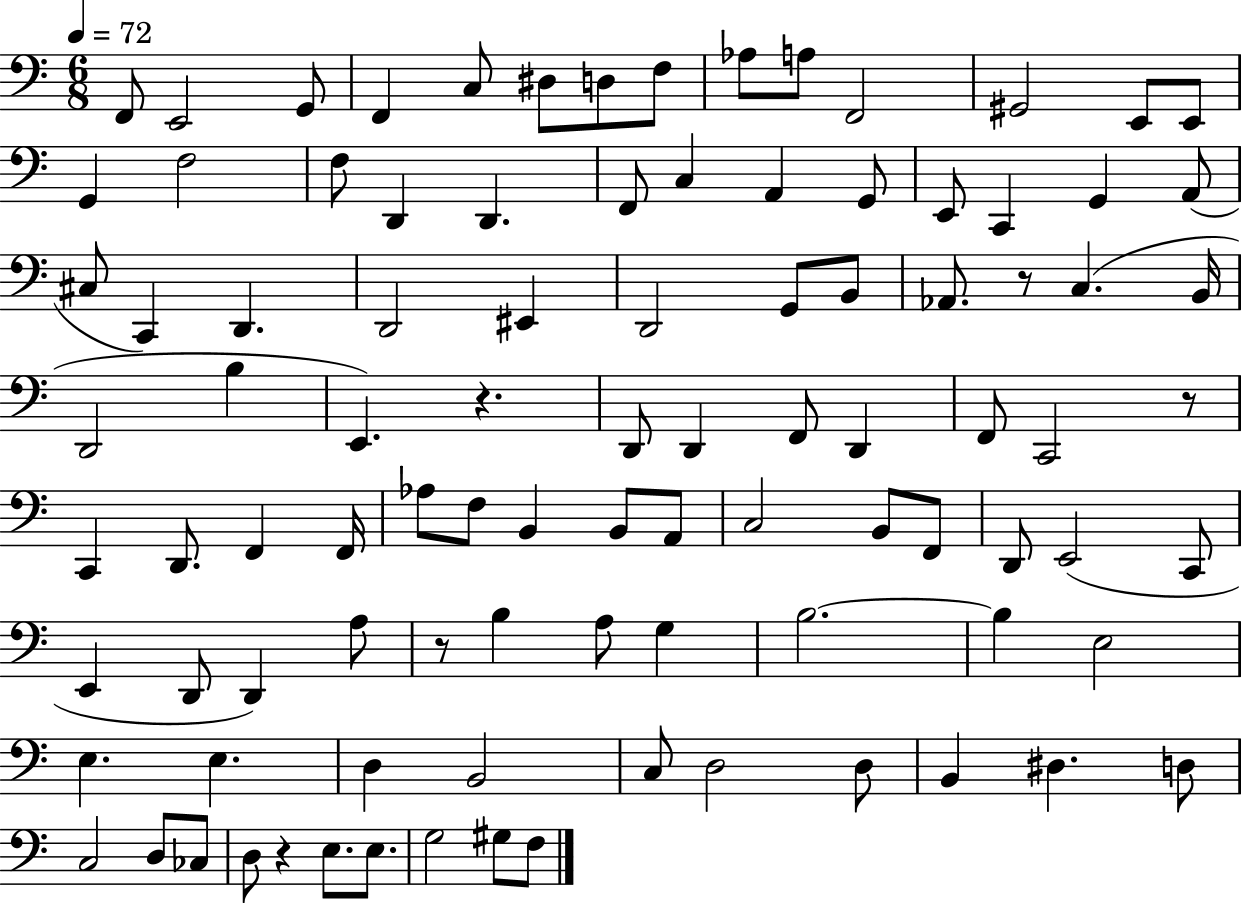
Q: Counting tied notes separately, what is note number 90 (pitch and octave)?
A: G#3